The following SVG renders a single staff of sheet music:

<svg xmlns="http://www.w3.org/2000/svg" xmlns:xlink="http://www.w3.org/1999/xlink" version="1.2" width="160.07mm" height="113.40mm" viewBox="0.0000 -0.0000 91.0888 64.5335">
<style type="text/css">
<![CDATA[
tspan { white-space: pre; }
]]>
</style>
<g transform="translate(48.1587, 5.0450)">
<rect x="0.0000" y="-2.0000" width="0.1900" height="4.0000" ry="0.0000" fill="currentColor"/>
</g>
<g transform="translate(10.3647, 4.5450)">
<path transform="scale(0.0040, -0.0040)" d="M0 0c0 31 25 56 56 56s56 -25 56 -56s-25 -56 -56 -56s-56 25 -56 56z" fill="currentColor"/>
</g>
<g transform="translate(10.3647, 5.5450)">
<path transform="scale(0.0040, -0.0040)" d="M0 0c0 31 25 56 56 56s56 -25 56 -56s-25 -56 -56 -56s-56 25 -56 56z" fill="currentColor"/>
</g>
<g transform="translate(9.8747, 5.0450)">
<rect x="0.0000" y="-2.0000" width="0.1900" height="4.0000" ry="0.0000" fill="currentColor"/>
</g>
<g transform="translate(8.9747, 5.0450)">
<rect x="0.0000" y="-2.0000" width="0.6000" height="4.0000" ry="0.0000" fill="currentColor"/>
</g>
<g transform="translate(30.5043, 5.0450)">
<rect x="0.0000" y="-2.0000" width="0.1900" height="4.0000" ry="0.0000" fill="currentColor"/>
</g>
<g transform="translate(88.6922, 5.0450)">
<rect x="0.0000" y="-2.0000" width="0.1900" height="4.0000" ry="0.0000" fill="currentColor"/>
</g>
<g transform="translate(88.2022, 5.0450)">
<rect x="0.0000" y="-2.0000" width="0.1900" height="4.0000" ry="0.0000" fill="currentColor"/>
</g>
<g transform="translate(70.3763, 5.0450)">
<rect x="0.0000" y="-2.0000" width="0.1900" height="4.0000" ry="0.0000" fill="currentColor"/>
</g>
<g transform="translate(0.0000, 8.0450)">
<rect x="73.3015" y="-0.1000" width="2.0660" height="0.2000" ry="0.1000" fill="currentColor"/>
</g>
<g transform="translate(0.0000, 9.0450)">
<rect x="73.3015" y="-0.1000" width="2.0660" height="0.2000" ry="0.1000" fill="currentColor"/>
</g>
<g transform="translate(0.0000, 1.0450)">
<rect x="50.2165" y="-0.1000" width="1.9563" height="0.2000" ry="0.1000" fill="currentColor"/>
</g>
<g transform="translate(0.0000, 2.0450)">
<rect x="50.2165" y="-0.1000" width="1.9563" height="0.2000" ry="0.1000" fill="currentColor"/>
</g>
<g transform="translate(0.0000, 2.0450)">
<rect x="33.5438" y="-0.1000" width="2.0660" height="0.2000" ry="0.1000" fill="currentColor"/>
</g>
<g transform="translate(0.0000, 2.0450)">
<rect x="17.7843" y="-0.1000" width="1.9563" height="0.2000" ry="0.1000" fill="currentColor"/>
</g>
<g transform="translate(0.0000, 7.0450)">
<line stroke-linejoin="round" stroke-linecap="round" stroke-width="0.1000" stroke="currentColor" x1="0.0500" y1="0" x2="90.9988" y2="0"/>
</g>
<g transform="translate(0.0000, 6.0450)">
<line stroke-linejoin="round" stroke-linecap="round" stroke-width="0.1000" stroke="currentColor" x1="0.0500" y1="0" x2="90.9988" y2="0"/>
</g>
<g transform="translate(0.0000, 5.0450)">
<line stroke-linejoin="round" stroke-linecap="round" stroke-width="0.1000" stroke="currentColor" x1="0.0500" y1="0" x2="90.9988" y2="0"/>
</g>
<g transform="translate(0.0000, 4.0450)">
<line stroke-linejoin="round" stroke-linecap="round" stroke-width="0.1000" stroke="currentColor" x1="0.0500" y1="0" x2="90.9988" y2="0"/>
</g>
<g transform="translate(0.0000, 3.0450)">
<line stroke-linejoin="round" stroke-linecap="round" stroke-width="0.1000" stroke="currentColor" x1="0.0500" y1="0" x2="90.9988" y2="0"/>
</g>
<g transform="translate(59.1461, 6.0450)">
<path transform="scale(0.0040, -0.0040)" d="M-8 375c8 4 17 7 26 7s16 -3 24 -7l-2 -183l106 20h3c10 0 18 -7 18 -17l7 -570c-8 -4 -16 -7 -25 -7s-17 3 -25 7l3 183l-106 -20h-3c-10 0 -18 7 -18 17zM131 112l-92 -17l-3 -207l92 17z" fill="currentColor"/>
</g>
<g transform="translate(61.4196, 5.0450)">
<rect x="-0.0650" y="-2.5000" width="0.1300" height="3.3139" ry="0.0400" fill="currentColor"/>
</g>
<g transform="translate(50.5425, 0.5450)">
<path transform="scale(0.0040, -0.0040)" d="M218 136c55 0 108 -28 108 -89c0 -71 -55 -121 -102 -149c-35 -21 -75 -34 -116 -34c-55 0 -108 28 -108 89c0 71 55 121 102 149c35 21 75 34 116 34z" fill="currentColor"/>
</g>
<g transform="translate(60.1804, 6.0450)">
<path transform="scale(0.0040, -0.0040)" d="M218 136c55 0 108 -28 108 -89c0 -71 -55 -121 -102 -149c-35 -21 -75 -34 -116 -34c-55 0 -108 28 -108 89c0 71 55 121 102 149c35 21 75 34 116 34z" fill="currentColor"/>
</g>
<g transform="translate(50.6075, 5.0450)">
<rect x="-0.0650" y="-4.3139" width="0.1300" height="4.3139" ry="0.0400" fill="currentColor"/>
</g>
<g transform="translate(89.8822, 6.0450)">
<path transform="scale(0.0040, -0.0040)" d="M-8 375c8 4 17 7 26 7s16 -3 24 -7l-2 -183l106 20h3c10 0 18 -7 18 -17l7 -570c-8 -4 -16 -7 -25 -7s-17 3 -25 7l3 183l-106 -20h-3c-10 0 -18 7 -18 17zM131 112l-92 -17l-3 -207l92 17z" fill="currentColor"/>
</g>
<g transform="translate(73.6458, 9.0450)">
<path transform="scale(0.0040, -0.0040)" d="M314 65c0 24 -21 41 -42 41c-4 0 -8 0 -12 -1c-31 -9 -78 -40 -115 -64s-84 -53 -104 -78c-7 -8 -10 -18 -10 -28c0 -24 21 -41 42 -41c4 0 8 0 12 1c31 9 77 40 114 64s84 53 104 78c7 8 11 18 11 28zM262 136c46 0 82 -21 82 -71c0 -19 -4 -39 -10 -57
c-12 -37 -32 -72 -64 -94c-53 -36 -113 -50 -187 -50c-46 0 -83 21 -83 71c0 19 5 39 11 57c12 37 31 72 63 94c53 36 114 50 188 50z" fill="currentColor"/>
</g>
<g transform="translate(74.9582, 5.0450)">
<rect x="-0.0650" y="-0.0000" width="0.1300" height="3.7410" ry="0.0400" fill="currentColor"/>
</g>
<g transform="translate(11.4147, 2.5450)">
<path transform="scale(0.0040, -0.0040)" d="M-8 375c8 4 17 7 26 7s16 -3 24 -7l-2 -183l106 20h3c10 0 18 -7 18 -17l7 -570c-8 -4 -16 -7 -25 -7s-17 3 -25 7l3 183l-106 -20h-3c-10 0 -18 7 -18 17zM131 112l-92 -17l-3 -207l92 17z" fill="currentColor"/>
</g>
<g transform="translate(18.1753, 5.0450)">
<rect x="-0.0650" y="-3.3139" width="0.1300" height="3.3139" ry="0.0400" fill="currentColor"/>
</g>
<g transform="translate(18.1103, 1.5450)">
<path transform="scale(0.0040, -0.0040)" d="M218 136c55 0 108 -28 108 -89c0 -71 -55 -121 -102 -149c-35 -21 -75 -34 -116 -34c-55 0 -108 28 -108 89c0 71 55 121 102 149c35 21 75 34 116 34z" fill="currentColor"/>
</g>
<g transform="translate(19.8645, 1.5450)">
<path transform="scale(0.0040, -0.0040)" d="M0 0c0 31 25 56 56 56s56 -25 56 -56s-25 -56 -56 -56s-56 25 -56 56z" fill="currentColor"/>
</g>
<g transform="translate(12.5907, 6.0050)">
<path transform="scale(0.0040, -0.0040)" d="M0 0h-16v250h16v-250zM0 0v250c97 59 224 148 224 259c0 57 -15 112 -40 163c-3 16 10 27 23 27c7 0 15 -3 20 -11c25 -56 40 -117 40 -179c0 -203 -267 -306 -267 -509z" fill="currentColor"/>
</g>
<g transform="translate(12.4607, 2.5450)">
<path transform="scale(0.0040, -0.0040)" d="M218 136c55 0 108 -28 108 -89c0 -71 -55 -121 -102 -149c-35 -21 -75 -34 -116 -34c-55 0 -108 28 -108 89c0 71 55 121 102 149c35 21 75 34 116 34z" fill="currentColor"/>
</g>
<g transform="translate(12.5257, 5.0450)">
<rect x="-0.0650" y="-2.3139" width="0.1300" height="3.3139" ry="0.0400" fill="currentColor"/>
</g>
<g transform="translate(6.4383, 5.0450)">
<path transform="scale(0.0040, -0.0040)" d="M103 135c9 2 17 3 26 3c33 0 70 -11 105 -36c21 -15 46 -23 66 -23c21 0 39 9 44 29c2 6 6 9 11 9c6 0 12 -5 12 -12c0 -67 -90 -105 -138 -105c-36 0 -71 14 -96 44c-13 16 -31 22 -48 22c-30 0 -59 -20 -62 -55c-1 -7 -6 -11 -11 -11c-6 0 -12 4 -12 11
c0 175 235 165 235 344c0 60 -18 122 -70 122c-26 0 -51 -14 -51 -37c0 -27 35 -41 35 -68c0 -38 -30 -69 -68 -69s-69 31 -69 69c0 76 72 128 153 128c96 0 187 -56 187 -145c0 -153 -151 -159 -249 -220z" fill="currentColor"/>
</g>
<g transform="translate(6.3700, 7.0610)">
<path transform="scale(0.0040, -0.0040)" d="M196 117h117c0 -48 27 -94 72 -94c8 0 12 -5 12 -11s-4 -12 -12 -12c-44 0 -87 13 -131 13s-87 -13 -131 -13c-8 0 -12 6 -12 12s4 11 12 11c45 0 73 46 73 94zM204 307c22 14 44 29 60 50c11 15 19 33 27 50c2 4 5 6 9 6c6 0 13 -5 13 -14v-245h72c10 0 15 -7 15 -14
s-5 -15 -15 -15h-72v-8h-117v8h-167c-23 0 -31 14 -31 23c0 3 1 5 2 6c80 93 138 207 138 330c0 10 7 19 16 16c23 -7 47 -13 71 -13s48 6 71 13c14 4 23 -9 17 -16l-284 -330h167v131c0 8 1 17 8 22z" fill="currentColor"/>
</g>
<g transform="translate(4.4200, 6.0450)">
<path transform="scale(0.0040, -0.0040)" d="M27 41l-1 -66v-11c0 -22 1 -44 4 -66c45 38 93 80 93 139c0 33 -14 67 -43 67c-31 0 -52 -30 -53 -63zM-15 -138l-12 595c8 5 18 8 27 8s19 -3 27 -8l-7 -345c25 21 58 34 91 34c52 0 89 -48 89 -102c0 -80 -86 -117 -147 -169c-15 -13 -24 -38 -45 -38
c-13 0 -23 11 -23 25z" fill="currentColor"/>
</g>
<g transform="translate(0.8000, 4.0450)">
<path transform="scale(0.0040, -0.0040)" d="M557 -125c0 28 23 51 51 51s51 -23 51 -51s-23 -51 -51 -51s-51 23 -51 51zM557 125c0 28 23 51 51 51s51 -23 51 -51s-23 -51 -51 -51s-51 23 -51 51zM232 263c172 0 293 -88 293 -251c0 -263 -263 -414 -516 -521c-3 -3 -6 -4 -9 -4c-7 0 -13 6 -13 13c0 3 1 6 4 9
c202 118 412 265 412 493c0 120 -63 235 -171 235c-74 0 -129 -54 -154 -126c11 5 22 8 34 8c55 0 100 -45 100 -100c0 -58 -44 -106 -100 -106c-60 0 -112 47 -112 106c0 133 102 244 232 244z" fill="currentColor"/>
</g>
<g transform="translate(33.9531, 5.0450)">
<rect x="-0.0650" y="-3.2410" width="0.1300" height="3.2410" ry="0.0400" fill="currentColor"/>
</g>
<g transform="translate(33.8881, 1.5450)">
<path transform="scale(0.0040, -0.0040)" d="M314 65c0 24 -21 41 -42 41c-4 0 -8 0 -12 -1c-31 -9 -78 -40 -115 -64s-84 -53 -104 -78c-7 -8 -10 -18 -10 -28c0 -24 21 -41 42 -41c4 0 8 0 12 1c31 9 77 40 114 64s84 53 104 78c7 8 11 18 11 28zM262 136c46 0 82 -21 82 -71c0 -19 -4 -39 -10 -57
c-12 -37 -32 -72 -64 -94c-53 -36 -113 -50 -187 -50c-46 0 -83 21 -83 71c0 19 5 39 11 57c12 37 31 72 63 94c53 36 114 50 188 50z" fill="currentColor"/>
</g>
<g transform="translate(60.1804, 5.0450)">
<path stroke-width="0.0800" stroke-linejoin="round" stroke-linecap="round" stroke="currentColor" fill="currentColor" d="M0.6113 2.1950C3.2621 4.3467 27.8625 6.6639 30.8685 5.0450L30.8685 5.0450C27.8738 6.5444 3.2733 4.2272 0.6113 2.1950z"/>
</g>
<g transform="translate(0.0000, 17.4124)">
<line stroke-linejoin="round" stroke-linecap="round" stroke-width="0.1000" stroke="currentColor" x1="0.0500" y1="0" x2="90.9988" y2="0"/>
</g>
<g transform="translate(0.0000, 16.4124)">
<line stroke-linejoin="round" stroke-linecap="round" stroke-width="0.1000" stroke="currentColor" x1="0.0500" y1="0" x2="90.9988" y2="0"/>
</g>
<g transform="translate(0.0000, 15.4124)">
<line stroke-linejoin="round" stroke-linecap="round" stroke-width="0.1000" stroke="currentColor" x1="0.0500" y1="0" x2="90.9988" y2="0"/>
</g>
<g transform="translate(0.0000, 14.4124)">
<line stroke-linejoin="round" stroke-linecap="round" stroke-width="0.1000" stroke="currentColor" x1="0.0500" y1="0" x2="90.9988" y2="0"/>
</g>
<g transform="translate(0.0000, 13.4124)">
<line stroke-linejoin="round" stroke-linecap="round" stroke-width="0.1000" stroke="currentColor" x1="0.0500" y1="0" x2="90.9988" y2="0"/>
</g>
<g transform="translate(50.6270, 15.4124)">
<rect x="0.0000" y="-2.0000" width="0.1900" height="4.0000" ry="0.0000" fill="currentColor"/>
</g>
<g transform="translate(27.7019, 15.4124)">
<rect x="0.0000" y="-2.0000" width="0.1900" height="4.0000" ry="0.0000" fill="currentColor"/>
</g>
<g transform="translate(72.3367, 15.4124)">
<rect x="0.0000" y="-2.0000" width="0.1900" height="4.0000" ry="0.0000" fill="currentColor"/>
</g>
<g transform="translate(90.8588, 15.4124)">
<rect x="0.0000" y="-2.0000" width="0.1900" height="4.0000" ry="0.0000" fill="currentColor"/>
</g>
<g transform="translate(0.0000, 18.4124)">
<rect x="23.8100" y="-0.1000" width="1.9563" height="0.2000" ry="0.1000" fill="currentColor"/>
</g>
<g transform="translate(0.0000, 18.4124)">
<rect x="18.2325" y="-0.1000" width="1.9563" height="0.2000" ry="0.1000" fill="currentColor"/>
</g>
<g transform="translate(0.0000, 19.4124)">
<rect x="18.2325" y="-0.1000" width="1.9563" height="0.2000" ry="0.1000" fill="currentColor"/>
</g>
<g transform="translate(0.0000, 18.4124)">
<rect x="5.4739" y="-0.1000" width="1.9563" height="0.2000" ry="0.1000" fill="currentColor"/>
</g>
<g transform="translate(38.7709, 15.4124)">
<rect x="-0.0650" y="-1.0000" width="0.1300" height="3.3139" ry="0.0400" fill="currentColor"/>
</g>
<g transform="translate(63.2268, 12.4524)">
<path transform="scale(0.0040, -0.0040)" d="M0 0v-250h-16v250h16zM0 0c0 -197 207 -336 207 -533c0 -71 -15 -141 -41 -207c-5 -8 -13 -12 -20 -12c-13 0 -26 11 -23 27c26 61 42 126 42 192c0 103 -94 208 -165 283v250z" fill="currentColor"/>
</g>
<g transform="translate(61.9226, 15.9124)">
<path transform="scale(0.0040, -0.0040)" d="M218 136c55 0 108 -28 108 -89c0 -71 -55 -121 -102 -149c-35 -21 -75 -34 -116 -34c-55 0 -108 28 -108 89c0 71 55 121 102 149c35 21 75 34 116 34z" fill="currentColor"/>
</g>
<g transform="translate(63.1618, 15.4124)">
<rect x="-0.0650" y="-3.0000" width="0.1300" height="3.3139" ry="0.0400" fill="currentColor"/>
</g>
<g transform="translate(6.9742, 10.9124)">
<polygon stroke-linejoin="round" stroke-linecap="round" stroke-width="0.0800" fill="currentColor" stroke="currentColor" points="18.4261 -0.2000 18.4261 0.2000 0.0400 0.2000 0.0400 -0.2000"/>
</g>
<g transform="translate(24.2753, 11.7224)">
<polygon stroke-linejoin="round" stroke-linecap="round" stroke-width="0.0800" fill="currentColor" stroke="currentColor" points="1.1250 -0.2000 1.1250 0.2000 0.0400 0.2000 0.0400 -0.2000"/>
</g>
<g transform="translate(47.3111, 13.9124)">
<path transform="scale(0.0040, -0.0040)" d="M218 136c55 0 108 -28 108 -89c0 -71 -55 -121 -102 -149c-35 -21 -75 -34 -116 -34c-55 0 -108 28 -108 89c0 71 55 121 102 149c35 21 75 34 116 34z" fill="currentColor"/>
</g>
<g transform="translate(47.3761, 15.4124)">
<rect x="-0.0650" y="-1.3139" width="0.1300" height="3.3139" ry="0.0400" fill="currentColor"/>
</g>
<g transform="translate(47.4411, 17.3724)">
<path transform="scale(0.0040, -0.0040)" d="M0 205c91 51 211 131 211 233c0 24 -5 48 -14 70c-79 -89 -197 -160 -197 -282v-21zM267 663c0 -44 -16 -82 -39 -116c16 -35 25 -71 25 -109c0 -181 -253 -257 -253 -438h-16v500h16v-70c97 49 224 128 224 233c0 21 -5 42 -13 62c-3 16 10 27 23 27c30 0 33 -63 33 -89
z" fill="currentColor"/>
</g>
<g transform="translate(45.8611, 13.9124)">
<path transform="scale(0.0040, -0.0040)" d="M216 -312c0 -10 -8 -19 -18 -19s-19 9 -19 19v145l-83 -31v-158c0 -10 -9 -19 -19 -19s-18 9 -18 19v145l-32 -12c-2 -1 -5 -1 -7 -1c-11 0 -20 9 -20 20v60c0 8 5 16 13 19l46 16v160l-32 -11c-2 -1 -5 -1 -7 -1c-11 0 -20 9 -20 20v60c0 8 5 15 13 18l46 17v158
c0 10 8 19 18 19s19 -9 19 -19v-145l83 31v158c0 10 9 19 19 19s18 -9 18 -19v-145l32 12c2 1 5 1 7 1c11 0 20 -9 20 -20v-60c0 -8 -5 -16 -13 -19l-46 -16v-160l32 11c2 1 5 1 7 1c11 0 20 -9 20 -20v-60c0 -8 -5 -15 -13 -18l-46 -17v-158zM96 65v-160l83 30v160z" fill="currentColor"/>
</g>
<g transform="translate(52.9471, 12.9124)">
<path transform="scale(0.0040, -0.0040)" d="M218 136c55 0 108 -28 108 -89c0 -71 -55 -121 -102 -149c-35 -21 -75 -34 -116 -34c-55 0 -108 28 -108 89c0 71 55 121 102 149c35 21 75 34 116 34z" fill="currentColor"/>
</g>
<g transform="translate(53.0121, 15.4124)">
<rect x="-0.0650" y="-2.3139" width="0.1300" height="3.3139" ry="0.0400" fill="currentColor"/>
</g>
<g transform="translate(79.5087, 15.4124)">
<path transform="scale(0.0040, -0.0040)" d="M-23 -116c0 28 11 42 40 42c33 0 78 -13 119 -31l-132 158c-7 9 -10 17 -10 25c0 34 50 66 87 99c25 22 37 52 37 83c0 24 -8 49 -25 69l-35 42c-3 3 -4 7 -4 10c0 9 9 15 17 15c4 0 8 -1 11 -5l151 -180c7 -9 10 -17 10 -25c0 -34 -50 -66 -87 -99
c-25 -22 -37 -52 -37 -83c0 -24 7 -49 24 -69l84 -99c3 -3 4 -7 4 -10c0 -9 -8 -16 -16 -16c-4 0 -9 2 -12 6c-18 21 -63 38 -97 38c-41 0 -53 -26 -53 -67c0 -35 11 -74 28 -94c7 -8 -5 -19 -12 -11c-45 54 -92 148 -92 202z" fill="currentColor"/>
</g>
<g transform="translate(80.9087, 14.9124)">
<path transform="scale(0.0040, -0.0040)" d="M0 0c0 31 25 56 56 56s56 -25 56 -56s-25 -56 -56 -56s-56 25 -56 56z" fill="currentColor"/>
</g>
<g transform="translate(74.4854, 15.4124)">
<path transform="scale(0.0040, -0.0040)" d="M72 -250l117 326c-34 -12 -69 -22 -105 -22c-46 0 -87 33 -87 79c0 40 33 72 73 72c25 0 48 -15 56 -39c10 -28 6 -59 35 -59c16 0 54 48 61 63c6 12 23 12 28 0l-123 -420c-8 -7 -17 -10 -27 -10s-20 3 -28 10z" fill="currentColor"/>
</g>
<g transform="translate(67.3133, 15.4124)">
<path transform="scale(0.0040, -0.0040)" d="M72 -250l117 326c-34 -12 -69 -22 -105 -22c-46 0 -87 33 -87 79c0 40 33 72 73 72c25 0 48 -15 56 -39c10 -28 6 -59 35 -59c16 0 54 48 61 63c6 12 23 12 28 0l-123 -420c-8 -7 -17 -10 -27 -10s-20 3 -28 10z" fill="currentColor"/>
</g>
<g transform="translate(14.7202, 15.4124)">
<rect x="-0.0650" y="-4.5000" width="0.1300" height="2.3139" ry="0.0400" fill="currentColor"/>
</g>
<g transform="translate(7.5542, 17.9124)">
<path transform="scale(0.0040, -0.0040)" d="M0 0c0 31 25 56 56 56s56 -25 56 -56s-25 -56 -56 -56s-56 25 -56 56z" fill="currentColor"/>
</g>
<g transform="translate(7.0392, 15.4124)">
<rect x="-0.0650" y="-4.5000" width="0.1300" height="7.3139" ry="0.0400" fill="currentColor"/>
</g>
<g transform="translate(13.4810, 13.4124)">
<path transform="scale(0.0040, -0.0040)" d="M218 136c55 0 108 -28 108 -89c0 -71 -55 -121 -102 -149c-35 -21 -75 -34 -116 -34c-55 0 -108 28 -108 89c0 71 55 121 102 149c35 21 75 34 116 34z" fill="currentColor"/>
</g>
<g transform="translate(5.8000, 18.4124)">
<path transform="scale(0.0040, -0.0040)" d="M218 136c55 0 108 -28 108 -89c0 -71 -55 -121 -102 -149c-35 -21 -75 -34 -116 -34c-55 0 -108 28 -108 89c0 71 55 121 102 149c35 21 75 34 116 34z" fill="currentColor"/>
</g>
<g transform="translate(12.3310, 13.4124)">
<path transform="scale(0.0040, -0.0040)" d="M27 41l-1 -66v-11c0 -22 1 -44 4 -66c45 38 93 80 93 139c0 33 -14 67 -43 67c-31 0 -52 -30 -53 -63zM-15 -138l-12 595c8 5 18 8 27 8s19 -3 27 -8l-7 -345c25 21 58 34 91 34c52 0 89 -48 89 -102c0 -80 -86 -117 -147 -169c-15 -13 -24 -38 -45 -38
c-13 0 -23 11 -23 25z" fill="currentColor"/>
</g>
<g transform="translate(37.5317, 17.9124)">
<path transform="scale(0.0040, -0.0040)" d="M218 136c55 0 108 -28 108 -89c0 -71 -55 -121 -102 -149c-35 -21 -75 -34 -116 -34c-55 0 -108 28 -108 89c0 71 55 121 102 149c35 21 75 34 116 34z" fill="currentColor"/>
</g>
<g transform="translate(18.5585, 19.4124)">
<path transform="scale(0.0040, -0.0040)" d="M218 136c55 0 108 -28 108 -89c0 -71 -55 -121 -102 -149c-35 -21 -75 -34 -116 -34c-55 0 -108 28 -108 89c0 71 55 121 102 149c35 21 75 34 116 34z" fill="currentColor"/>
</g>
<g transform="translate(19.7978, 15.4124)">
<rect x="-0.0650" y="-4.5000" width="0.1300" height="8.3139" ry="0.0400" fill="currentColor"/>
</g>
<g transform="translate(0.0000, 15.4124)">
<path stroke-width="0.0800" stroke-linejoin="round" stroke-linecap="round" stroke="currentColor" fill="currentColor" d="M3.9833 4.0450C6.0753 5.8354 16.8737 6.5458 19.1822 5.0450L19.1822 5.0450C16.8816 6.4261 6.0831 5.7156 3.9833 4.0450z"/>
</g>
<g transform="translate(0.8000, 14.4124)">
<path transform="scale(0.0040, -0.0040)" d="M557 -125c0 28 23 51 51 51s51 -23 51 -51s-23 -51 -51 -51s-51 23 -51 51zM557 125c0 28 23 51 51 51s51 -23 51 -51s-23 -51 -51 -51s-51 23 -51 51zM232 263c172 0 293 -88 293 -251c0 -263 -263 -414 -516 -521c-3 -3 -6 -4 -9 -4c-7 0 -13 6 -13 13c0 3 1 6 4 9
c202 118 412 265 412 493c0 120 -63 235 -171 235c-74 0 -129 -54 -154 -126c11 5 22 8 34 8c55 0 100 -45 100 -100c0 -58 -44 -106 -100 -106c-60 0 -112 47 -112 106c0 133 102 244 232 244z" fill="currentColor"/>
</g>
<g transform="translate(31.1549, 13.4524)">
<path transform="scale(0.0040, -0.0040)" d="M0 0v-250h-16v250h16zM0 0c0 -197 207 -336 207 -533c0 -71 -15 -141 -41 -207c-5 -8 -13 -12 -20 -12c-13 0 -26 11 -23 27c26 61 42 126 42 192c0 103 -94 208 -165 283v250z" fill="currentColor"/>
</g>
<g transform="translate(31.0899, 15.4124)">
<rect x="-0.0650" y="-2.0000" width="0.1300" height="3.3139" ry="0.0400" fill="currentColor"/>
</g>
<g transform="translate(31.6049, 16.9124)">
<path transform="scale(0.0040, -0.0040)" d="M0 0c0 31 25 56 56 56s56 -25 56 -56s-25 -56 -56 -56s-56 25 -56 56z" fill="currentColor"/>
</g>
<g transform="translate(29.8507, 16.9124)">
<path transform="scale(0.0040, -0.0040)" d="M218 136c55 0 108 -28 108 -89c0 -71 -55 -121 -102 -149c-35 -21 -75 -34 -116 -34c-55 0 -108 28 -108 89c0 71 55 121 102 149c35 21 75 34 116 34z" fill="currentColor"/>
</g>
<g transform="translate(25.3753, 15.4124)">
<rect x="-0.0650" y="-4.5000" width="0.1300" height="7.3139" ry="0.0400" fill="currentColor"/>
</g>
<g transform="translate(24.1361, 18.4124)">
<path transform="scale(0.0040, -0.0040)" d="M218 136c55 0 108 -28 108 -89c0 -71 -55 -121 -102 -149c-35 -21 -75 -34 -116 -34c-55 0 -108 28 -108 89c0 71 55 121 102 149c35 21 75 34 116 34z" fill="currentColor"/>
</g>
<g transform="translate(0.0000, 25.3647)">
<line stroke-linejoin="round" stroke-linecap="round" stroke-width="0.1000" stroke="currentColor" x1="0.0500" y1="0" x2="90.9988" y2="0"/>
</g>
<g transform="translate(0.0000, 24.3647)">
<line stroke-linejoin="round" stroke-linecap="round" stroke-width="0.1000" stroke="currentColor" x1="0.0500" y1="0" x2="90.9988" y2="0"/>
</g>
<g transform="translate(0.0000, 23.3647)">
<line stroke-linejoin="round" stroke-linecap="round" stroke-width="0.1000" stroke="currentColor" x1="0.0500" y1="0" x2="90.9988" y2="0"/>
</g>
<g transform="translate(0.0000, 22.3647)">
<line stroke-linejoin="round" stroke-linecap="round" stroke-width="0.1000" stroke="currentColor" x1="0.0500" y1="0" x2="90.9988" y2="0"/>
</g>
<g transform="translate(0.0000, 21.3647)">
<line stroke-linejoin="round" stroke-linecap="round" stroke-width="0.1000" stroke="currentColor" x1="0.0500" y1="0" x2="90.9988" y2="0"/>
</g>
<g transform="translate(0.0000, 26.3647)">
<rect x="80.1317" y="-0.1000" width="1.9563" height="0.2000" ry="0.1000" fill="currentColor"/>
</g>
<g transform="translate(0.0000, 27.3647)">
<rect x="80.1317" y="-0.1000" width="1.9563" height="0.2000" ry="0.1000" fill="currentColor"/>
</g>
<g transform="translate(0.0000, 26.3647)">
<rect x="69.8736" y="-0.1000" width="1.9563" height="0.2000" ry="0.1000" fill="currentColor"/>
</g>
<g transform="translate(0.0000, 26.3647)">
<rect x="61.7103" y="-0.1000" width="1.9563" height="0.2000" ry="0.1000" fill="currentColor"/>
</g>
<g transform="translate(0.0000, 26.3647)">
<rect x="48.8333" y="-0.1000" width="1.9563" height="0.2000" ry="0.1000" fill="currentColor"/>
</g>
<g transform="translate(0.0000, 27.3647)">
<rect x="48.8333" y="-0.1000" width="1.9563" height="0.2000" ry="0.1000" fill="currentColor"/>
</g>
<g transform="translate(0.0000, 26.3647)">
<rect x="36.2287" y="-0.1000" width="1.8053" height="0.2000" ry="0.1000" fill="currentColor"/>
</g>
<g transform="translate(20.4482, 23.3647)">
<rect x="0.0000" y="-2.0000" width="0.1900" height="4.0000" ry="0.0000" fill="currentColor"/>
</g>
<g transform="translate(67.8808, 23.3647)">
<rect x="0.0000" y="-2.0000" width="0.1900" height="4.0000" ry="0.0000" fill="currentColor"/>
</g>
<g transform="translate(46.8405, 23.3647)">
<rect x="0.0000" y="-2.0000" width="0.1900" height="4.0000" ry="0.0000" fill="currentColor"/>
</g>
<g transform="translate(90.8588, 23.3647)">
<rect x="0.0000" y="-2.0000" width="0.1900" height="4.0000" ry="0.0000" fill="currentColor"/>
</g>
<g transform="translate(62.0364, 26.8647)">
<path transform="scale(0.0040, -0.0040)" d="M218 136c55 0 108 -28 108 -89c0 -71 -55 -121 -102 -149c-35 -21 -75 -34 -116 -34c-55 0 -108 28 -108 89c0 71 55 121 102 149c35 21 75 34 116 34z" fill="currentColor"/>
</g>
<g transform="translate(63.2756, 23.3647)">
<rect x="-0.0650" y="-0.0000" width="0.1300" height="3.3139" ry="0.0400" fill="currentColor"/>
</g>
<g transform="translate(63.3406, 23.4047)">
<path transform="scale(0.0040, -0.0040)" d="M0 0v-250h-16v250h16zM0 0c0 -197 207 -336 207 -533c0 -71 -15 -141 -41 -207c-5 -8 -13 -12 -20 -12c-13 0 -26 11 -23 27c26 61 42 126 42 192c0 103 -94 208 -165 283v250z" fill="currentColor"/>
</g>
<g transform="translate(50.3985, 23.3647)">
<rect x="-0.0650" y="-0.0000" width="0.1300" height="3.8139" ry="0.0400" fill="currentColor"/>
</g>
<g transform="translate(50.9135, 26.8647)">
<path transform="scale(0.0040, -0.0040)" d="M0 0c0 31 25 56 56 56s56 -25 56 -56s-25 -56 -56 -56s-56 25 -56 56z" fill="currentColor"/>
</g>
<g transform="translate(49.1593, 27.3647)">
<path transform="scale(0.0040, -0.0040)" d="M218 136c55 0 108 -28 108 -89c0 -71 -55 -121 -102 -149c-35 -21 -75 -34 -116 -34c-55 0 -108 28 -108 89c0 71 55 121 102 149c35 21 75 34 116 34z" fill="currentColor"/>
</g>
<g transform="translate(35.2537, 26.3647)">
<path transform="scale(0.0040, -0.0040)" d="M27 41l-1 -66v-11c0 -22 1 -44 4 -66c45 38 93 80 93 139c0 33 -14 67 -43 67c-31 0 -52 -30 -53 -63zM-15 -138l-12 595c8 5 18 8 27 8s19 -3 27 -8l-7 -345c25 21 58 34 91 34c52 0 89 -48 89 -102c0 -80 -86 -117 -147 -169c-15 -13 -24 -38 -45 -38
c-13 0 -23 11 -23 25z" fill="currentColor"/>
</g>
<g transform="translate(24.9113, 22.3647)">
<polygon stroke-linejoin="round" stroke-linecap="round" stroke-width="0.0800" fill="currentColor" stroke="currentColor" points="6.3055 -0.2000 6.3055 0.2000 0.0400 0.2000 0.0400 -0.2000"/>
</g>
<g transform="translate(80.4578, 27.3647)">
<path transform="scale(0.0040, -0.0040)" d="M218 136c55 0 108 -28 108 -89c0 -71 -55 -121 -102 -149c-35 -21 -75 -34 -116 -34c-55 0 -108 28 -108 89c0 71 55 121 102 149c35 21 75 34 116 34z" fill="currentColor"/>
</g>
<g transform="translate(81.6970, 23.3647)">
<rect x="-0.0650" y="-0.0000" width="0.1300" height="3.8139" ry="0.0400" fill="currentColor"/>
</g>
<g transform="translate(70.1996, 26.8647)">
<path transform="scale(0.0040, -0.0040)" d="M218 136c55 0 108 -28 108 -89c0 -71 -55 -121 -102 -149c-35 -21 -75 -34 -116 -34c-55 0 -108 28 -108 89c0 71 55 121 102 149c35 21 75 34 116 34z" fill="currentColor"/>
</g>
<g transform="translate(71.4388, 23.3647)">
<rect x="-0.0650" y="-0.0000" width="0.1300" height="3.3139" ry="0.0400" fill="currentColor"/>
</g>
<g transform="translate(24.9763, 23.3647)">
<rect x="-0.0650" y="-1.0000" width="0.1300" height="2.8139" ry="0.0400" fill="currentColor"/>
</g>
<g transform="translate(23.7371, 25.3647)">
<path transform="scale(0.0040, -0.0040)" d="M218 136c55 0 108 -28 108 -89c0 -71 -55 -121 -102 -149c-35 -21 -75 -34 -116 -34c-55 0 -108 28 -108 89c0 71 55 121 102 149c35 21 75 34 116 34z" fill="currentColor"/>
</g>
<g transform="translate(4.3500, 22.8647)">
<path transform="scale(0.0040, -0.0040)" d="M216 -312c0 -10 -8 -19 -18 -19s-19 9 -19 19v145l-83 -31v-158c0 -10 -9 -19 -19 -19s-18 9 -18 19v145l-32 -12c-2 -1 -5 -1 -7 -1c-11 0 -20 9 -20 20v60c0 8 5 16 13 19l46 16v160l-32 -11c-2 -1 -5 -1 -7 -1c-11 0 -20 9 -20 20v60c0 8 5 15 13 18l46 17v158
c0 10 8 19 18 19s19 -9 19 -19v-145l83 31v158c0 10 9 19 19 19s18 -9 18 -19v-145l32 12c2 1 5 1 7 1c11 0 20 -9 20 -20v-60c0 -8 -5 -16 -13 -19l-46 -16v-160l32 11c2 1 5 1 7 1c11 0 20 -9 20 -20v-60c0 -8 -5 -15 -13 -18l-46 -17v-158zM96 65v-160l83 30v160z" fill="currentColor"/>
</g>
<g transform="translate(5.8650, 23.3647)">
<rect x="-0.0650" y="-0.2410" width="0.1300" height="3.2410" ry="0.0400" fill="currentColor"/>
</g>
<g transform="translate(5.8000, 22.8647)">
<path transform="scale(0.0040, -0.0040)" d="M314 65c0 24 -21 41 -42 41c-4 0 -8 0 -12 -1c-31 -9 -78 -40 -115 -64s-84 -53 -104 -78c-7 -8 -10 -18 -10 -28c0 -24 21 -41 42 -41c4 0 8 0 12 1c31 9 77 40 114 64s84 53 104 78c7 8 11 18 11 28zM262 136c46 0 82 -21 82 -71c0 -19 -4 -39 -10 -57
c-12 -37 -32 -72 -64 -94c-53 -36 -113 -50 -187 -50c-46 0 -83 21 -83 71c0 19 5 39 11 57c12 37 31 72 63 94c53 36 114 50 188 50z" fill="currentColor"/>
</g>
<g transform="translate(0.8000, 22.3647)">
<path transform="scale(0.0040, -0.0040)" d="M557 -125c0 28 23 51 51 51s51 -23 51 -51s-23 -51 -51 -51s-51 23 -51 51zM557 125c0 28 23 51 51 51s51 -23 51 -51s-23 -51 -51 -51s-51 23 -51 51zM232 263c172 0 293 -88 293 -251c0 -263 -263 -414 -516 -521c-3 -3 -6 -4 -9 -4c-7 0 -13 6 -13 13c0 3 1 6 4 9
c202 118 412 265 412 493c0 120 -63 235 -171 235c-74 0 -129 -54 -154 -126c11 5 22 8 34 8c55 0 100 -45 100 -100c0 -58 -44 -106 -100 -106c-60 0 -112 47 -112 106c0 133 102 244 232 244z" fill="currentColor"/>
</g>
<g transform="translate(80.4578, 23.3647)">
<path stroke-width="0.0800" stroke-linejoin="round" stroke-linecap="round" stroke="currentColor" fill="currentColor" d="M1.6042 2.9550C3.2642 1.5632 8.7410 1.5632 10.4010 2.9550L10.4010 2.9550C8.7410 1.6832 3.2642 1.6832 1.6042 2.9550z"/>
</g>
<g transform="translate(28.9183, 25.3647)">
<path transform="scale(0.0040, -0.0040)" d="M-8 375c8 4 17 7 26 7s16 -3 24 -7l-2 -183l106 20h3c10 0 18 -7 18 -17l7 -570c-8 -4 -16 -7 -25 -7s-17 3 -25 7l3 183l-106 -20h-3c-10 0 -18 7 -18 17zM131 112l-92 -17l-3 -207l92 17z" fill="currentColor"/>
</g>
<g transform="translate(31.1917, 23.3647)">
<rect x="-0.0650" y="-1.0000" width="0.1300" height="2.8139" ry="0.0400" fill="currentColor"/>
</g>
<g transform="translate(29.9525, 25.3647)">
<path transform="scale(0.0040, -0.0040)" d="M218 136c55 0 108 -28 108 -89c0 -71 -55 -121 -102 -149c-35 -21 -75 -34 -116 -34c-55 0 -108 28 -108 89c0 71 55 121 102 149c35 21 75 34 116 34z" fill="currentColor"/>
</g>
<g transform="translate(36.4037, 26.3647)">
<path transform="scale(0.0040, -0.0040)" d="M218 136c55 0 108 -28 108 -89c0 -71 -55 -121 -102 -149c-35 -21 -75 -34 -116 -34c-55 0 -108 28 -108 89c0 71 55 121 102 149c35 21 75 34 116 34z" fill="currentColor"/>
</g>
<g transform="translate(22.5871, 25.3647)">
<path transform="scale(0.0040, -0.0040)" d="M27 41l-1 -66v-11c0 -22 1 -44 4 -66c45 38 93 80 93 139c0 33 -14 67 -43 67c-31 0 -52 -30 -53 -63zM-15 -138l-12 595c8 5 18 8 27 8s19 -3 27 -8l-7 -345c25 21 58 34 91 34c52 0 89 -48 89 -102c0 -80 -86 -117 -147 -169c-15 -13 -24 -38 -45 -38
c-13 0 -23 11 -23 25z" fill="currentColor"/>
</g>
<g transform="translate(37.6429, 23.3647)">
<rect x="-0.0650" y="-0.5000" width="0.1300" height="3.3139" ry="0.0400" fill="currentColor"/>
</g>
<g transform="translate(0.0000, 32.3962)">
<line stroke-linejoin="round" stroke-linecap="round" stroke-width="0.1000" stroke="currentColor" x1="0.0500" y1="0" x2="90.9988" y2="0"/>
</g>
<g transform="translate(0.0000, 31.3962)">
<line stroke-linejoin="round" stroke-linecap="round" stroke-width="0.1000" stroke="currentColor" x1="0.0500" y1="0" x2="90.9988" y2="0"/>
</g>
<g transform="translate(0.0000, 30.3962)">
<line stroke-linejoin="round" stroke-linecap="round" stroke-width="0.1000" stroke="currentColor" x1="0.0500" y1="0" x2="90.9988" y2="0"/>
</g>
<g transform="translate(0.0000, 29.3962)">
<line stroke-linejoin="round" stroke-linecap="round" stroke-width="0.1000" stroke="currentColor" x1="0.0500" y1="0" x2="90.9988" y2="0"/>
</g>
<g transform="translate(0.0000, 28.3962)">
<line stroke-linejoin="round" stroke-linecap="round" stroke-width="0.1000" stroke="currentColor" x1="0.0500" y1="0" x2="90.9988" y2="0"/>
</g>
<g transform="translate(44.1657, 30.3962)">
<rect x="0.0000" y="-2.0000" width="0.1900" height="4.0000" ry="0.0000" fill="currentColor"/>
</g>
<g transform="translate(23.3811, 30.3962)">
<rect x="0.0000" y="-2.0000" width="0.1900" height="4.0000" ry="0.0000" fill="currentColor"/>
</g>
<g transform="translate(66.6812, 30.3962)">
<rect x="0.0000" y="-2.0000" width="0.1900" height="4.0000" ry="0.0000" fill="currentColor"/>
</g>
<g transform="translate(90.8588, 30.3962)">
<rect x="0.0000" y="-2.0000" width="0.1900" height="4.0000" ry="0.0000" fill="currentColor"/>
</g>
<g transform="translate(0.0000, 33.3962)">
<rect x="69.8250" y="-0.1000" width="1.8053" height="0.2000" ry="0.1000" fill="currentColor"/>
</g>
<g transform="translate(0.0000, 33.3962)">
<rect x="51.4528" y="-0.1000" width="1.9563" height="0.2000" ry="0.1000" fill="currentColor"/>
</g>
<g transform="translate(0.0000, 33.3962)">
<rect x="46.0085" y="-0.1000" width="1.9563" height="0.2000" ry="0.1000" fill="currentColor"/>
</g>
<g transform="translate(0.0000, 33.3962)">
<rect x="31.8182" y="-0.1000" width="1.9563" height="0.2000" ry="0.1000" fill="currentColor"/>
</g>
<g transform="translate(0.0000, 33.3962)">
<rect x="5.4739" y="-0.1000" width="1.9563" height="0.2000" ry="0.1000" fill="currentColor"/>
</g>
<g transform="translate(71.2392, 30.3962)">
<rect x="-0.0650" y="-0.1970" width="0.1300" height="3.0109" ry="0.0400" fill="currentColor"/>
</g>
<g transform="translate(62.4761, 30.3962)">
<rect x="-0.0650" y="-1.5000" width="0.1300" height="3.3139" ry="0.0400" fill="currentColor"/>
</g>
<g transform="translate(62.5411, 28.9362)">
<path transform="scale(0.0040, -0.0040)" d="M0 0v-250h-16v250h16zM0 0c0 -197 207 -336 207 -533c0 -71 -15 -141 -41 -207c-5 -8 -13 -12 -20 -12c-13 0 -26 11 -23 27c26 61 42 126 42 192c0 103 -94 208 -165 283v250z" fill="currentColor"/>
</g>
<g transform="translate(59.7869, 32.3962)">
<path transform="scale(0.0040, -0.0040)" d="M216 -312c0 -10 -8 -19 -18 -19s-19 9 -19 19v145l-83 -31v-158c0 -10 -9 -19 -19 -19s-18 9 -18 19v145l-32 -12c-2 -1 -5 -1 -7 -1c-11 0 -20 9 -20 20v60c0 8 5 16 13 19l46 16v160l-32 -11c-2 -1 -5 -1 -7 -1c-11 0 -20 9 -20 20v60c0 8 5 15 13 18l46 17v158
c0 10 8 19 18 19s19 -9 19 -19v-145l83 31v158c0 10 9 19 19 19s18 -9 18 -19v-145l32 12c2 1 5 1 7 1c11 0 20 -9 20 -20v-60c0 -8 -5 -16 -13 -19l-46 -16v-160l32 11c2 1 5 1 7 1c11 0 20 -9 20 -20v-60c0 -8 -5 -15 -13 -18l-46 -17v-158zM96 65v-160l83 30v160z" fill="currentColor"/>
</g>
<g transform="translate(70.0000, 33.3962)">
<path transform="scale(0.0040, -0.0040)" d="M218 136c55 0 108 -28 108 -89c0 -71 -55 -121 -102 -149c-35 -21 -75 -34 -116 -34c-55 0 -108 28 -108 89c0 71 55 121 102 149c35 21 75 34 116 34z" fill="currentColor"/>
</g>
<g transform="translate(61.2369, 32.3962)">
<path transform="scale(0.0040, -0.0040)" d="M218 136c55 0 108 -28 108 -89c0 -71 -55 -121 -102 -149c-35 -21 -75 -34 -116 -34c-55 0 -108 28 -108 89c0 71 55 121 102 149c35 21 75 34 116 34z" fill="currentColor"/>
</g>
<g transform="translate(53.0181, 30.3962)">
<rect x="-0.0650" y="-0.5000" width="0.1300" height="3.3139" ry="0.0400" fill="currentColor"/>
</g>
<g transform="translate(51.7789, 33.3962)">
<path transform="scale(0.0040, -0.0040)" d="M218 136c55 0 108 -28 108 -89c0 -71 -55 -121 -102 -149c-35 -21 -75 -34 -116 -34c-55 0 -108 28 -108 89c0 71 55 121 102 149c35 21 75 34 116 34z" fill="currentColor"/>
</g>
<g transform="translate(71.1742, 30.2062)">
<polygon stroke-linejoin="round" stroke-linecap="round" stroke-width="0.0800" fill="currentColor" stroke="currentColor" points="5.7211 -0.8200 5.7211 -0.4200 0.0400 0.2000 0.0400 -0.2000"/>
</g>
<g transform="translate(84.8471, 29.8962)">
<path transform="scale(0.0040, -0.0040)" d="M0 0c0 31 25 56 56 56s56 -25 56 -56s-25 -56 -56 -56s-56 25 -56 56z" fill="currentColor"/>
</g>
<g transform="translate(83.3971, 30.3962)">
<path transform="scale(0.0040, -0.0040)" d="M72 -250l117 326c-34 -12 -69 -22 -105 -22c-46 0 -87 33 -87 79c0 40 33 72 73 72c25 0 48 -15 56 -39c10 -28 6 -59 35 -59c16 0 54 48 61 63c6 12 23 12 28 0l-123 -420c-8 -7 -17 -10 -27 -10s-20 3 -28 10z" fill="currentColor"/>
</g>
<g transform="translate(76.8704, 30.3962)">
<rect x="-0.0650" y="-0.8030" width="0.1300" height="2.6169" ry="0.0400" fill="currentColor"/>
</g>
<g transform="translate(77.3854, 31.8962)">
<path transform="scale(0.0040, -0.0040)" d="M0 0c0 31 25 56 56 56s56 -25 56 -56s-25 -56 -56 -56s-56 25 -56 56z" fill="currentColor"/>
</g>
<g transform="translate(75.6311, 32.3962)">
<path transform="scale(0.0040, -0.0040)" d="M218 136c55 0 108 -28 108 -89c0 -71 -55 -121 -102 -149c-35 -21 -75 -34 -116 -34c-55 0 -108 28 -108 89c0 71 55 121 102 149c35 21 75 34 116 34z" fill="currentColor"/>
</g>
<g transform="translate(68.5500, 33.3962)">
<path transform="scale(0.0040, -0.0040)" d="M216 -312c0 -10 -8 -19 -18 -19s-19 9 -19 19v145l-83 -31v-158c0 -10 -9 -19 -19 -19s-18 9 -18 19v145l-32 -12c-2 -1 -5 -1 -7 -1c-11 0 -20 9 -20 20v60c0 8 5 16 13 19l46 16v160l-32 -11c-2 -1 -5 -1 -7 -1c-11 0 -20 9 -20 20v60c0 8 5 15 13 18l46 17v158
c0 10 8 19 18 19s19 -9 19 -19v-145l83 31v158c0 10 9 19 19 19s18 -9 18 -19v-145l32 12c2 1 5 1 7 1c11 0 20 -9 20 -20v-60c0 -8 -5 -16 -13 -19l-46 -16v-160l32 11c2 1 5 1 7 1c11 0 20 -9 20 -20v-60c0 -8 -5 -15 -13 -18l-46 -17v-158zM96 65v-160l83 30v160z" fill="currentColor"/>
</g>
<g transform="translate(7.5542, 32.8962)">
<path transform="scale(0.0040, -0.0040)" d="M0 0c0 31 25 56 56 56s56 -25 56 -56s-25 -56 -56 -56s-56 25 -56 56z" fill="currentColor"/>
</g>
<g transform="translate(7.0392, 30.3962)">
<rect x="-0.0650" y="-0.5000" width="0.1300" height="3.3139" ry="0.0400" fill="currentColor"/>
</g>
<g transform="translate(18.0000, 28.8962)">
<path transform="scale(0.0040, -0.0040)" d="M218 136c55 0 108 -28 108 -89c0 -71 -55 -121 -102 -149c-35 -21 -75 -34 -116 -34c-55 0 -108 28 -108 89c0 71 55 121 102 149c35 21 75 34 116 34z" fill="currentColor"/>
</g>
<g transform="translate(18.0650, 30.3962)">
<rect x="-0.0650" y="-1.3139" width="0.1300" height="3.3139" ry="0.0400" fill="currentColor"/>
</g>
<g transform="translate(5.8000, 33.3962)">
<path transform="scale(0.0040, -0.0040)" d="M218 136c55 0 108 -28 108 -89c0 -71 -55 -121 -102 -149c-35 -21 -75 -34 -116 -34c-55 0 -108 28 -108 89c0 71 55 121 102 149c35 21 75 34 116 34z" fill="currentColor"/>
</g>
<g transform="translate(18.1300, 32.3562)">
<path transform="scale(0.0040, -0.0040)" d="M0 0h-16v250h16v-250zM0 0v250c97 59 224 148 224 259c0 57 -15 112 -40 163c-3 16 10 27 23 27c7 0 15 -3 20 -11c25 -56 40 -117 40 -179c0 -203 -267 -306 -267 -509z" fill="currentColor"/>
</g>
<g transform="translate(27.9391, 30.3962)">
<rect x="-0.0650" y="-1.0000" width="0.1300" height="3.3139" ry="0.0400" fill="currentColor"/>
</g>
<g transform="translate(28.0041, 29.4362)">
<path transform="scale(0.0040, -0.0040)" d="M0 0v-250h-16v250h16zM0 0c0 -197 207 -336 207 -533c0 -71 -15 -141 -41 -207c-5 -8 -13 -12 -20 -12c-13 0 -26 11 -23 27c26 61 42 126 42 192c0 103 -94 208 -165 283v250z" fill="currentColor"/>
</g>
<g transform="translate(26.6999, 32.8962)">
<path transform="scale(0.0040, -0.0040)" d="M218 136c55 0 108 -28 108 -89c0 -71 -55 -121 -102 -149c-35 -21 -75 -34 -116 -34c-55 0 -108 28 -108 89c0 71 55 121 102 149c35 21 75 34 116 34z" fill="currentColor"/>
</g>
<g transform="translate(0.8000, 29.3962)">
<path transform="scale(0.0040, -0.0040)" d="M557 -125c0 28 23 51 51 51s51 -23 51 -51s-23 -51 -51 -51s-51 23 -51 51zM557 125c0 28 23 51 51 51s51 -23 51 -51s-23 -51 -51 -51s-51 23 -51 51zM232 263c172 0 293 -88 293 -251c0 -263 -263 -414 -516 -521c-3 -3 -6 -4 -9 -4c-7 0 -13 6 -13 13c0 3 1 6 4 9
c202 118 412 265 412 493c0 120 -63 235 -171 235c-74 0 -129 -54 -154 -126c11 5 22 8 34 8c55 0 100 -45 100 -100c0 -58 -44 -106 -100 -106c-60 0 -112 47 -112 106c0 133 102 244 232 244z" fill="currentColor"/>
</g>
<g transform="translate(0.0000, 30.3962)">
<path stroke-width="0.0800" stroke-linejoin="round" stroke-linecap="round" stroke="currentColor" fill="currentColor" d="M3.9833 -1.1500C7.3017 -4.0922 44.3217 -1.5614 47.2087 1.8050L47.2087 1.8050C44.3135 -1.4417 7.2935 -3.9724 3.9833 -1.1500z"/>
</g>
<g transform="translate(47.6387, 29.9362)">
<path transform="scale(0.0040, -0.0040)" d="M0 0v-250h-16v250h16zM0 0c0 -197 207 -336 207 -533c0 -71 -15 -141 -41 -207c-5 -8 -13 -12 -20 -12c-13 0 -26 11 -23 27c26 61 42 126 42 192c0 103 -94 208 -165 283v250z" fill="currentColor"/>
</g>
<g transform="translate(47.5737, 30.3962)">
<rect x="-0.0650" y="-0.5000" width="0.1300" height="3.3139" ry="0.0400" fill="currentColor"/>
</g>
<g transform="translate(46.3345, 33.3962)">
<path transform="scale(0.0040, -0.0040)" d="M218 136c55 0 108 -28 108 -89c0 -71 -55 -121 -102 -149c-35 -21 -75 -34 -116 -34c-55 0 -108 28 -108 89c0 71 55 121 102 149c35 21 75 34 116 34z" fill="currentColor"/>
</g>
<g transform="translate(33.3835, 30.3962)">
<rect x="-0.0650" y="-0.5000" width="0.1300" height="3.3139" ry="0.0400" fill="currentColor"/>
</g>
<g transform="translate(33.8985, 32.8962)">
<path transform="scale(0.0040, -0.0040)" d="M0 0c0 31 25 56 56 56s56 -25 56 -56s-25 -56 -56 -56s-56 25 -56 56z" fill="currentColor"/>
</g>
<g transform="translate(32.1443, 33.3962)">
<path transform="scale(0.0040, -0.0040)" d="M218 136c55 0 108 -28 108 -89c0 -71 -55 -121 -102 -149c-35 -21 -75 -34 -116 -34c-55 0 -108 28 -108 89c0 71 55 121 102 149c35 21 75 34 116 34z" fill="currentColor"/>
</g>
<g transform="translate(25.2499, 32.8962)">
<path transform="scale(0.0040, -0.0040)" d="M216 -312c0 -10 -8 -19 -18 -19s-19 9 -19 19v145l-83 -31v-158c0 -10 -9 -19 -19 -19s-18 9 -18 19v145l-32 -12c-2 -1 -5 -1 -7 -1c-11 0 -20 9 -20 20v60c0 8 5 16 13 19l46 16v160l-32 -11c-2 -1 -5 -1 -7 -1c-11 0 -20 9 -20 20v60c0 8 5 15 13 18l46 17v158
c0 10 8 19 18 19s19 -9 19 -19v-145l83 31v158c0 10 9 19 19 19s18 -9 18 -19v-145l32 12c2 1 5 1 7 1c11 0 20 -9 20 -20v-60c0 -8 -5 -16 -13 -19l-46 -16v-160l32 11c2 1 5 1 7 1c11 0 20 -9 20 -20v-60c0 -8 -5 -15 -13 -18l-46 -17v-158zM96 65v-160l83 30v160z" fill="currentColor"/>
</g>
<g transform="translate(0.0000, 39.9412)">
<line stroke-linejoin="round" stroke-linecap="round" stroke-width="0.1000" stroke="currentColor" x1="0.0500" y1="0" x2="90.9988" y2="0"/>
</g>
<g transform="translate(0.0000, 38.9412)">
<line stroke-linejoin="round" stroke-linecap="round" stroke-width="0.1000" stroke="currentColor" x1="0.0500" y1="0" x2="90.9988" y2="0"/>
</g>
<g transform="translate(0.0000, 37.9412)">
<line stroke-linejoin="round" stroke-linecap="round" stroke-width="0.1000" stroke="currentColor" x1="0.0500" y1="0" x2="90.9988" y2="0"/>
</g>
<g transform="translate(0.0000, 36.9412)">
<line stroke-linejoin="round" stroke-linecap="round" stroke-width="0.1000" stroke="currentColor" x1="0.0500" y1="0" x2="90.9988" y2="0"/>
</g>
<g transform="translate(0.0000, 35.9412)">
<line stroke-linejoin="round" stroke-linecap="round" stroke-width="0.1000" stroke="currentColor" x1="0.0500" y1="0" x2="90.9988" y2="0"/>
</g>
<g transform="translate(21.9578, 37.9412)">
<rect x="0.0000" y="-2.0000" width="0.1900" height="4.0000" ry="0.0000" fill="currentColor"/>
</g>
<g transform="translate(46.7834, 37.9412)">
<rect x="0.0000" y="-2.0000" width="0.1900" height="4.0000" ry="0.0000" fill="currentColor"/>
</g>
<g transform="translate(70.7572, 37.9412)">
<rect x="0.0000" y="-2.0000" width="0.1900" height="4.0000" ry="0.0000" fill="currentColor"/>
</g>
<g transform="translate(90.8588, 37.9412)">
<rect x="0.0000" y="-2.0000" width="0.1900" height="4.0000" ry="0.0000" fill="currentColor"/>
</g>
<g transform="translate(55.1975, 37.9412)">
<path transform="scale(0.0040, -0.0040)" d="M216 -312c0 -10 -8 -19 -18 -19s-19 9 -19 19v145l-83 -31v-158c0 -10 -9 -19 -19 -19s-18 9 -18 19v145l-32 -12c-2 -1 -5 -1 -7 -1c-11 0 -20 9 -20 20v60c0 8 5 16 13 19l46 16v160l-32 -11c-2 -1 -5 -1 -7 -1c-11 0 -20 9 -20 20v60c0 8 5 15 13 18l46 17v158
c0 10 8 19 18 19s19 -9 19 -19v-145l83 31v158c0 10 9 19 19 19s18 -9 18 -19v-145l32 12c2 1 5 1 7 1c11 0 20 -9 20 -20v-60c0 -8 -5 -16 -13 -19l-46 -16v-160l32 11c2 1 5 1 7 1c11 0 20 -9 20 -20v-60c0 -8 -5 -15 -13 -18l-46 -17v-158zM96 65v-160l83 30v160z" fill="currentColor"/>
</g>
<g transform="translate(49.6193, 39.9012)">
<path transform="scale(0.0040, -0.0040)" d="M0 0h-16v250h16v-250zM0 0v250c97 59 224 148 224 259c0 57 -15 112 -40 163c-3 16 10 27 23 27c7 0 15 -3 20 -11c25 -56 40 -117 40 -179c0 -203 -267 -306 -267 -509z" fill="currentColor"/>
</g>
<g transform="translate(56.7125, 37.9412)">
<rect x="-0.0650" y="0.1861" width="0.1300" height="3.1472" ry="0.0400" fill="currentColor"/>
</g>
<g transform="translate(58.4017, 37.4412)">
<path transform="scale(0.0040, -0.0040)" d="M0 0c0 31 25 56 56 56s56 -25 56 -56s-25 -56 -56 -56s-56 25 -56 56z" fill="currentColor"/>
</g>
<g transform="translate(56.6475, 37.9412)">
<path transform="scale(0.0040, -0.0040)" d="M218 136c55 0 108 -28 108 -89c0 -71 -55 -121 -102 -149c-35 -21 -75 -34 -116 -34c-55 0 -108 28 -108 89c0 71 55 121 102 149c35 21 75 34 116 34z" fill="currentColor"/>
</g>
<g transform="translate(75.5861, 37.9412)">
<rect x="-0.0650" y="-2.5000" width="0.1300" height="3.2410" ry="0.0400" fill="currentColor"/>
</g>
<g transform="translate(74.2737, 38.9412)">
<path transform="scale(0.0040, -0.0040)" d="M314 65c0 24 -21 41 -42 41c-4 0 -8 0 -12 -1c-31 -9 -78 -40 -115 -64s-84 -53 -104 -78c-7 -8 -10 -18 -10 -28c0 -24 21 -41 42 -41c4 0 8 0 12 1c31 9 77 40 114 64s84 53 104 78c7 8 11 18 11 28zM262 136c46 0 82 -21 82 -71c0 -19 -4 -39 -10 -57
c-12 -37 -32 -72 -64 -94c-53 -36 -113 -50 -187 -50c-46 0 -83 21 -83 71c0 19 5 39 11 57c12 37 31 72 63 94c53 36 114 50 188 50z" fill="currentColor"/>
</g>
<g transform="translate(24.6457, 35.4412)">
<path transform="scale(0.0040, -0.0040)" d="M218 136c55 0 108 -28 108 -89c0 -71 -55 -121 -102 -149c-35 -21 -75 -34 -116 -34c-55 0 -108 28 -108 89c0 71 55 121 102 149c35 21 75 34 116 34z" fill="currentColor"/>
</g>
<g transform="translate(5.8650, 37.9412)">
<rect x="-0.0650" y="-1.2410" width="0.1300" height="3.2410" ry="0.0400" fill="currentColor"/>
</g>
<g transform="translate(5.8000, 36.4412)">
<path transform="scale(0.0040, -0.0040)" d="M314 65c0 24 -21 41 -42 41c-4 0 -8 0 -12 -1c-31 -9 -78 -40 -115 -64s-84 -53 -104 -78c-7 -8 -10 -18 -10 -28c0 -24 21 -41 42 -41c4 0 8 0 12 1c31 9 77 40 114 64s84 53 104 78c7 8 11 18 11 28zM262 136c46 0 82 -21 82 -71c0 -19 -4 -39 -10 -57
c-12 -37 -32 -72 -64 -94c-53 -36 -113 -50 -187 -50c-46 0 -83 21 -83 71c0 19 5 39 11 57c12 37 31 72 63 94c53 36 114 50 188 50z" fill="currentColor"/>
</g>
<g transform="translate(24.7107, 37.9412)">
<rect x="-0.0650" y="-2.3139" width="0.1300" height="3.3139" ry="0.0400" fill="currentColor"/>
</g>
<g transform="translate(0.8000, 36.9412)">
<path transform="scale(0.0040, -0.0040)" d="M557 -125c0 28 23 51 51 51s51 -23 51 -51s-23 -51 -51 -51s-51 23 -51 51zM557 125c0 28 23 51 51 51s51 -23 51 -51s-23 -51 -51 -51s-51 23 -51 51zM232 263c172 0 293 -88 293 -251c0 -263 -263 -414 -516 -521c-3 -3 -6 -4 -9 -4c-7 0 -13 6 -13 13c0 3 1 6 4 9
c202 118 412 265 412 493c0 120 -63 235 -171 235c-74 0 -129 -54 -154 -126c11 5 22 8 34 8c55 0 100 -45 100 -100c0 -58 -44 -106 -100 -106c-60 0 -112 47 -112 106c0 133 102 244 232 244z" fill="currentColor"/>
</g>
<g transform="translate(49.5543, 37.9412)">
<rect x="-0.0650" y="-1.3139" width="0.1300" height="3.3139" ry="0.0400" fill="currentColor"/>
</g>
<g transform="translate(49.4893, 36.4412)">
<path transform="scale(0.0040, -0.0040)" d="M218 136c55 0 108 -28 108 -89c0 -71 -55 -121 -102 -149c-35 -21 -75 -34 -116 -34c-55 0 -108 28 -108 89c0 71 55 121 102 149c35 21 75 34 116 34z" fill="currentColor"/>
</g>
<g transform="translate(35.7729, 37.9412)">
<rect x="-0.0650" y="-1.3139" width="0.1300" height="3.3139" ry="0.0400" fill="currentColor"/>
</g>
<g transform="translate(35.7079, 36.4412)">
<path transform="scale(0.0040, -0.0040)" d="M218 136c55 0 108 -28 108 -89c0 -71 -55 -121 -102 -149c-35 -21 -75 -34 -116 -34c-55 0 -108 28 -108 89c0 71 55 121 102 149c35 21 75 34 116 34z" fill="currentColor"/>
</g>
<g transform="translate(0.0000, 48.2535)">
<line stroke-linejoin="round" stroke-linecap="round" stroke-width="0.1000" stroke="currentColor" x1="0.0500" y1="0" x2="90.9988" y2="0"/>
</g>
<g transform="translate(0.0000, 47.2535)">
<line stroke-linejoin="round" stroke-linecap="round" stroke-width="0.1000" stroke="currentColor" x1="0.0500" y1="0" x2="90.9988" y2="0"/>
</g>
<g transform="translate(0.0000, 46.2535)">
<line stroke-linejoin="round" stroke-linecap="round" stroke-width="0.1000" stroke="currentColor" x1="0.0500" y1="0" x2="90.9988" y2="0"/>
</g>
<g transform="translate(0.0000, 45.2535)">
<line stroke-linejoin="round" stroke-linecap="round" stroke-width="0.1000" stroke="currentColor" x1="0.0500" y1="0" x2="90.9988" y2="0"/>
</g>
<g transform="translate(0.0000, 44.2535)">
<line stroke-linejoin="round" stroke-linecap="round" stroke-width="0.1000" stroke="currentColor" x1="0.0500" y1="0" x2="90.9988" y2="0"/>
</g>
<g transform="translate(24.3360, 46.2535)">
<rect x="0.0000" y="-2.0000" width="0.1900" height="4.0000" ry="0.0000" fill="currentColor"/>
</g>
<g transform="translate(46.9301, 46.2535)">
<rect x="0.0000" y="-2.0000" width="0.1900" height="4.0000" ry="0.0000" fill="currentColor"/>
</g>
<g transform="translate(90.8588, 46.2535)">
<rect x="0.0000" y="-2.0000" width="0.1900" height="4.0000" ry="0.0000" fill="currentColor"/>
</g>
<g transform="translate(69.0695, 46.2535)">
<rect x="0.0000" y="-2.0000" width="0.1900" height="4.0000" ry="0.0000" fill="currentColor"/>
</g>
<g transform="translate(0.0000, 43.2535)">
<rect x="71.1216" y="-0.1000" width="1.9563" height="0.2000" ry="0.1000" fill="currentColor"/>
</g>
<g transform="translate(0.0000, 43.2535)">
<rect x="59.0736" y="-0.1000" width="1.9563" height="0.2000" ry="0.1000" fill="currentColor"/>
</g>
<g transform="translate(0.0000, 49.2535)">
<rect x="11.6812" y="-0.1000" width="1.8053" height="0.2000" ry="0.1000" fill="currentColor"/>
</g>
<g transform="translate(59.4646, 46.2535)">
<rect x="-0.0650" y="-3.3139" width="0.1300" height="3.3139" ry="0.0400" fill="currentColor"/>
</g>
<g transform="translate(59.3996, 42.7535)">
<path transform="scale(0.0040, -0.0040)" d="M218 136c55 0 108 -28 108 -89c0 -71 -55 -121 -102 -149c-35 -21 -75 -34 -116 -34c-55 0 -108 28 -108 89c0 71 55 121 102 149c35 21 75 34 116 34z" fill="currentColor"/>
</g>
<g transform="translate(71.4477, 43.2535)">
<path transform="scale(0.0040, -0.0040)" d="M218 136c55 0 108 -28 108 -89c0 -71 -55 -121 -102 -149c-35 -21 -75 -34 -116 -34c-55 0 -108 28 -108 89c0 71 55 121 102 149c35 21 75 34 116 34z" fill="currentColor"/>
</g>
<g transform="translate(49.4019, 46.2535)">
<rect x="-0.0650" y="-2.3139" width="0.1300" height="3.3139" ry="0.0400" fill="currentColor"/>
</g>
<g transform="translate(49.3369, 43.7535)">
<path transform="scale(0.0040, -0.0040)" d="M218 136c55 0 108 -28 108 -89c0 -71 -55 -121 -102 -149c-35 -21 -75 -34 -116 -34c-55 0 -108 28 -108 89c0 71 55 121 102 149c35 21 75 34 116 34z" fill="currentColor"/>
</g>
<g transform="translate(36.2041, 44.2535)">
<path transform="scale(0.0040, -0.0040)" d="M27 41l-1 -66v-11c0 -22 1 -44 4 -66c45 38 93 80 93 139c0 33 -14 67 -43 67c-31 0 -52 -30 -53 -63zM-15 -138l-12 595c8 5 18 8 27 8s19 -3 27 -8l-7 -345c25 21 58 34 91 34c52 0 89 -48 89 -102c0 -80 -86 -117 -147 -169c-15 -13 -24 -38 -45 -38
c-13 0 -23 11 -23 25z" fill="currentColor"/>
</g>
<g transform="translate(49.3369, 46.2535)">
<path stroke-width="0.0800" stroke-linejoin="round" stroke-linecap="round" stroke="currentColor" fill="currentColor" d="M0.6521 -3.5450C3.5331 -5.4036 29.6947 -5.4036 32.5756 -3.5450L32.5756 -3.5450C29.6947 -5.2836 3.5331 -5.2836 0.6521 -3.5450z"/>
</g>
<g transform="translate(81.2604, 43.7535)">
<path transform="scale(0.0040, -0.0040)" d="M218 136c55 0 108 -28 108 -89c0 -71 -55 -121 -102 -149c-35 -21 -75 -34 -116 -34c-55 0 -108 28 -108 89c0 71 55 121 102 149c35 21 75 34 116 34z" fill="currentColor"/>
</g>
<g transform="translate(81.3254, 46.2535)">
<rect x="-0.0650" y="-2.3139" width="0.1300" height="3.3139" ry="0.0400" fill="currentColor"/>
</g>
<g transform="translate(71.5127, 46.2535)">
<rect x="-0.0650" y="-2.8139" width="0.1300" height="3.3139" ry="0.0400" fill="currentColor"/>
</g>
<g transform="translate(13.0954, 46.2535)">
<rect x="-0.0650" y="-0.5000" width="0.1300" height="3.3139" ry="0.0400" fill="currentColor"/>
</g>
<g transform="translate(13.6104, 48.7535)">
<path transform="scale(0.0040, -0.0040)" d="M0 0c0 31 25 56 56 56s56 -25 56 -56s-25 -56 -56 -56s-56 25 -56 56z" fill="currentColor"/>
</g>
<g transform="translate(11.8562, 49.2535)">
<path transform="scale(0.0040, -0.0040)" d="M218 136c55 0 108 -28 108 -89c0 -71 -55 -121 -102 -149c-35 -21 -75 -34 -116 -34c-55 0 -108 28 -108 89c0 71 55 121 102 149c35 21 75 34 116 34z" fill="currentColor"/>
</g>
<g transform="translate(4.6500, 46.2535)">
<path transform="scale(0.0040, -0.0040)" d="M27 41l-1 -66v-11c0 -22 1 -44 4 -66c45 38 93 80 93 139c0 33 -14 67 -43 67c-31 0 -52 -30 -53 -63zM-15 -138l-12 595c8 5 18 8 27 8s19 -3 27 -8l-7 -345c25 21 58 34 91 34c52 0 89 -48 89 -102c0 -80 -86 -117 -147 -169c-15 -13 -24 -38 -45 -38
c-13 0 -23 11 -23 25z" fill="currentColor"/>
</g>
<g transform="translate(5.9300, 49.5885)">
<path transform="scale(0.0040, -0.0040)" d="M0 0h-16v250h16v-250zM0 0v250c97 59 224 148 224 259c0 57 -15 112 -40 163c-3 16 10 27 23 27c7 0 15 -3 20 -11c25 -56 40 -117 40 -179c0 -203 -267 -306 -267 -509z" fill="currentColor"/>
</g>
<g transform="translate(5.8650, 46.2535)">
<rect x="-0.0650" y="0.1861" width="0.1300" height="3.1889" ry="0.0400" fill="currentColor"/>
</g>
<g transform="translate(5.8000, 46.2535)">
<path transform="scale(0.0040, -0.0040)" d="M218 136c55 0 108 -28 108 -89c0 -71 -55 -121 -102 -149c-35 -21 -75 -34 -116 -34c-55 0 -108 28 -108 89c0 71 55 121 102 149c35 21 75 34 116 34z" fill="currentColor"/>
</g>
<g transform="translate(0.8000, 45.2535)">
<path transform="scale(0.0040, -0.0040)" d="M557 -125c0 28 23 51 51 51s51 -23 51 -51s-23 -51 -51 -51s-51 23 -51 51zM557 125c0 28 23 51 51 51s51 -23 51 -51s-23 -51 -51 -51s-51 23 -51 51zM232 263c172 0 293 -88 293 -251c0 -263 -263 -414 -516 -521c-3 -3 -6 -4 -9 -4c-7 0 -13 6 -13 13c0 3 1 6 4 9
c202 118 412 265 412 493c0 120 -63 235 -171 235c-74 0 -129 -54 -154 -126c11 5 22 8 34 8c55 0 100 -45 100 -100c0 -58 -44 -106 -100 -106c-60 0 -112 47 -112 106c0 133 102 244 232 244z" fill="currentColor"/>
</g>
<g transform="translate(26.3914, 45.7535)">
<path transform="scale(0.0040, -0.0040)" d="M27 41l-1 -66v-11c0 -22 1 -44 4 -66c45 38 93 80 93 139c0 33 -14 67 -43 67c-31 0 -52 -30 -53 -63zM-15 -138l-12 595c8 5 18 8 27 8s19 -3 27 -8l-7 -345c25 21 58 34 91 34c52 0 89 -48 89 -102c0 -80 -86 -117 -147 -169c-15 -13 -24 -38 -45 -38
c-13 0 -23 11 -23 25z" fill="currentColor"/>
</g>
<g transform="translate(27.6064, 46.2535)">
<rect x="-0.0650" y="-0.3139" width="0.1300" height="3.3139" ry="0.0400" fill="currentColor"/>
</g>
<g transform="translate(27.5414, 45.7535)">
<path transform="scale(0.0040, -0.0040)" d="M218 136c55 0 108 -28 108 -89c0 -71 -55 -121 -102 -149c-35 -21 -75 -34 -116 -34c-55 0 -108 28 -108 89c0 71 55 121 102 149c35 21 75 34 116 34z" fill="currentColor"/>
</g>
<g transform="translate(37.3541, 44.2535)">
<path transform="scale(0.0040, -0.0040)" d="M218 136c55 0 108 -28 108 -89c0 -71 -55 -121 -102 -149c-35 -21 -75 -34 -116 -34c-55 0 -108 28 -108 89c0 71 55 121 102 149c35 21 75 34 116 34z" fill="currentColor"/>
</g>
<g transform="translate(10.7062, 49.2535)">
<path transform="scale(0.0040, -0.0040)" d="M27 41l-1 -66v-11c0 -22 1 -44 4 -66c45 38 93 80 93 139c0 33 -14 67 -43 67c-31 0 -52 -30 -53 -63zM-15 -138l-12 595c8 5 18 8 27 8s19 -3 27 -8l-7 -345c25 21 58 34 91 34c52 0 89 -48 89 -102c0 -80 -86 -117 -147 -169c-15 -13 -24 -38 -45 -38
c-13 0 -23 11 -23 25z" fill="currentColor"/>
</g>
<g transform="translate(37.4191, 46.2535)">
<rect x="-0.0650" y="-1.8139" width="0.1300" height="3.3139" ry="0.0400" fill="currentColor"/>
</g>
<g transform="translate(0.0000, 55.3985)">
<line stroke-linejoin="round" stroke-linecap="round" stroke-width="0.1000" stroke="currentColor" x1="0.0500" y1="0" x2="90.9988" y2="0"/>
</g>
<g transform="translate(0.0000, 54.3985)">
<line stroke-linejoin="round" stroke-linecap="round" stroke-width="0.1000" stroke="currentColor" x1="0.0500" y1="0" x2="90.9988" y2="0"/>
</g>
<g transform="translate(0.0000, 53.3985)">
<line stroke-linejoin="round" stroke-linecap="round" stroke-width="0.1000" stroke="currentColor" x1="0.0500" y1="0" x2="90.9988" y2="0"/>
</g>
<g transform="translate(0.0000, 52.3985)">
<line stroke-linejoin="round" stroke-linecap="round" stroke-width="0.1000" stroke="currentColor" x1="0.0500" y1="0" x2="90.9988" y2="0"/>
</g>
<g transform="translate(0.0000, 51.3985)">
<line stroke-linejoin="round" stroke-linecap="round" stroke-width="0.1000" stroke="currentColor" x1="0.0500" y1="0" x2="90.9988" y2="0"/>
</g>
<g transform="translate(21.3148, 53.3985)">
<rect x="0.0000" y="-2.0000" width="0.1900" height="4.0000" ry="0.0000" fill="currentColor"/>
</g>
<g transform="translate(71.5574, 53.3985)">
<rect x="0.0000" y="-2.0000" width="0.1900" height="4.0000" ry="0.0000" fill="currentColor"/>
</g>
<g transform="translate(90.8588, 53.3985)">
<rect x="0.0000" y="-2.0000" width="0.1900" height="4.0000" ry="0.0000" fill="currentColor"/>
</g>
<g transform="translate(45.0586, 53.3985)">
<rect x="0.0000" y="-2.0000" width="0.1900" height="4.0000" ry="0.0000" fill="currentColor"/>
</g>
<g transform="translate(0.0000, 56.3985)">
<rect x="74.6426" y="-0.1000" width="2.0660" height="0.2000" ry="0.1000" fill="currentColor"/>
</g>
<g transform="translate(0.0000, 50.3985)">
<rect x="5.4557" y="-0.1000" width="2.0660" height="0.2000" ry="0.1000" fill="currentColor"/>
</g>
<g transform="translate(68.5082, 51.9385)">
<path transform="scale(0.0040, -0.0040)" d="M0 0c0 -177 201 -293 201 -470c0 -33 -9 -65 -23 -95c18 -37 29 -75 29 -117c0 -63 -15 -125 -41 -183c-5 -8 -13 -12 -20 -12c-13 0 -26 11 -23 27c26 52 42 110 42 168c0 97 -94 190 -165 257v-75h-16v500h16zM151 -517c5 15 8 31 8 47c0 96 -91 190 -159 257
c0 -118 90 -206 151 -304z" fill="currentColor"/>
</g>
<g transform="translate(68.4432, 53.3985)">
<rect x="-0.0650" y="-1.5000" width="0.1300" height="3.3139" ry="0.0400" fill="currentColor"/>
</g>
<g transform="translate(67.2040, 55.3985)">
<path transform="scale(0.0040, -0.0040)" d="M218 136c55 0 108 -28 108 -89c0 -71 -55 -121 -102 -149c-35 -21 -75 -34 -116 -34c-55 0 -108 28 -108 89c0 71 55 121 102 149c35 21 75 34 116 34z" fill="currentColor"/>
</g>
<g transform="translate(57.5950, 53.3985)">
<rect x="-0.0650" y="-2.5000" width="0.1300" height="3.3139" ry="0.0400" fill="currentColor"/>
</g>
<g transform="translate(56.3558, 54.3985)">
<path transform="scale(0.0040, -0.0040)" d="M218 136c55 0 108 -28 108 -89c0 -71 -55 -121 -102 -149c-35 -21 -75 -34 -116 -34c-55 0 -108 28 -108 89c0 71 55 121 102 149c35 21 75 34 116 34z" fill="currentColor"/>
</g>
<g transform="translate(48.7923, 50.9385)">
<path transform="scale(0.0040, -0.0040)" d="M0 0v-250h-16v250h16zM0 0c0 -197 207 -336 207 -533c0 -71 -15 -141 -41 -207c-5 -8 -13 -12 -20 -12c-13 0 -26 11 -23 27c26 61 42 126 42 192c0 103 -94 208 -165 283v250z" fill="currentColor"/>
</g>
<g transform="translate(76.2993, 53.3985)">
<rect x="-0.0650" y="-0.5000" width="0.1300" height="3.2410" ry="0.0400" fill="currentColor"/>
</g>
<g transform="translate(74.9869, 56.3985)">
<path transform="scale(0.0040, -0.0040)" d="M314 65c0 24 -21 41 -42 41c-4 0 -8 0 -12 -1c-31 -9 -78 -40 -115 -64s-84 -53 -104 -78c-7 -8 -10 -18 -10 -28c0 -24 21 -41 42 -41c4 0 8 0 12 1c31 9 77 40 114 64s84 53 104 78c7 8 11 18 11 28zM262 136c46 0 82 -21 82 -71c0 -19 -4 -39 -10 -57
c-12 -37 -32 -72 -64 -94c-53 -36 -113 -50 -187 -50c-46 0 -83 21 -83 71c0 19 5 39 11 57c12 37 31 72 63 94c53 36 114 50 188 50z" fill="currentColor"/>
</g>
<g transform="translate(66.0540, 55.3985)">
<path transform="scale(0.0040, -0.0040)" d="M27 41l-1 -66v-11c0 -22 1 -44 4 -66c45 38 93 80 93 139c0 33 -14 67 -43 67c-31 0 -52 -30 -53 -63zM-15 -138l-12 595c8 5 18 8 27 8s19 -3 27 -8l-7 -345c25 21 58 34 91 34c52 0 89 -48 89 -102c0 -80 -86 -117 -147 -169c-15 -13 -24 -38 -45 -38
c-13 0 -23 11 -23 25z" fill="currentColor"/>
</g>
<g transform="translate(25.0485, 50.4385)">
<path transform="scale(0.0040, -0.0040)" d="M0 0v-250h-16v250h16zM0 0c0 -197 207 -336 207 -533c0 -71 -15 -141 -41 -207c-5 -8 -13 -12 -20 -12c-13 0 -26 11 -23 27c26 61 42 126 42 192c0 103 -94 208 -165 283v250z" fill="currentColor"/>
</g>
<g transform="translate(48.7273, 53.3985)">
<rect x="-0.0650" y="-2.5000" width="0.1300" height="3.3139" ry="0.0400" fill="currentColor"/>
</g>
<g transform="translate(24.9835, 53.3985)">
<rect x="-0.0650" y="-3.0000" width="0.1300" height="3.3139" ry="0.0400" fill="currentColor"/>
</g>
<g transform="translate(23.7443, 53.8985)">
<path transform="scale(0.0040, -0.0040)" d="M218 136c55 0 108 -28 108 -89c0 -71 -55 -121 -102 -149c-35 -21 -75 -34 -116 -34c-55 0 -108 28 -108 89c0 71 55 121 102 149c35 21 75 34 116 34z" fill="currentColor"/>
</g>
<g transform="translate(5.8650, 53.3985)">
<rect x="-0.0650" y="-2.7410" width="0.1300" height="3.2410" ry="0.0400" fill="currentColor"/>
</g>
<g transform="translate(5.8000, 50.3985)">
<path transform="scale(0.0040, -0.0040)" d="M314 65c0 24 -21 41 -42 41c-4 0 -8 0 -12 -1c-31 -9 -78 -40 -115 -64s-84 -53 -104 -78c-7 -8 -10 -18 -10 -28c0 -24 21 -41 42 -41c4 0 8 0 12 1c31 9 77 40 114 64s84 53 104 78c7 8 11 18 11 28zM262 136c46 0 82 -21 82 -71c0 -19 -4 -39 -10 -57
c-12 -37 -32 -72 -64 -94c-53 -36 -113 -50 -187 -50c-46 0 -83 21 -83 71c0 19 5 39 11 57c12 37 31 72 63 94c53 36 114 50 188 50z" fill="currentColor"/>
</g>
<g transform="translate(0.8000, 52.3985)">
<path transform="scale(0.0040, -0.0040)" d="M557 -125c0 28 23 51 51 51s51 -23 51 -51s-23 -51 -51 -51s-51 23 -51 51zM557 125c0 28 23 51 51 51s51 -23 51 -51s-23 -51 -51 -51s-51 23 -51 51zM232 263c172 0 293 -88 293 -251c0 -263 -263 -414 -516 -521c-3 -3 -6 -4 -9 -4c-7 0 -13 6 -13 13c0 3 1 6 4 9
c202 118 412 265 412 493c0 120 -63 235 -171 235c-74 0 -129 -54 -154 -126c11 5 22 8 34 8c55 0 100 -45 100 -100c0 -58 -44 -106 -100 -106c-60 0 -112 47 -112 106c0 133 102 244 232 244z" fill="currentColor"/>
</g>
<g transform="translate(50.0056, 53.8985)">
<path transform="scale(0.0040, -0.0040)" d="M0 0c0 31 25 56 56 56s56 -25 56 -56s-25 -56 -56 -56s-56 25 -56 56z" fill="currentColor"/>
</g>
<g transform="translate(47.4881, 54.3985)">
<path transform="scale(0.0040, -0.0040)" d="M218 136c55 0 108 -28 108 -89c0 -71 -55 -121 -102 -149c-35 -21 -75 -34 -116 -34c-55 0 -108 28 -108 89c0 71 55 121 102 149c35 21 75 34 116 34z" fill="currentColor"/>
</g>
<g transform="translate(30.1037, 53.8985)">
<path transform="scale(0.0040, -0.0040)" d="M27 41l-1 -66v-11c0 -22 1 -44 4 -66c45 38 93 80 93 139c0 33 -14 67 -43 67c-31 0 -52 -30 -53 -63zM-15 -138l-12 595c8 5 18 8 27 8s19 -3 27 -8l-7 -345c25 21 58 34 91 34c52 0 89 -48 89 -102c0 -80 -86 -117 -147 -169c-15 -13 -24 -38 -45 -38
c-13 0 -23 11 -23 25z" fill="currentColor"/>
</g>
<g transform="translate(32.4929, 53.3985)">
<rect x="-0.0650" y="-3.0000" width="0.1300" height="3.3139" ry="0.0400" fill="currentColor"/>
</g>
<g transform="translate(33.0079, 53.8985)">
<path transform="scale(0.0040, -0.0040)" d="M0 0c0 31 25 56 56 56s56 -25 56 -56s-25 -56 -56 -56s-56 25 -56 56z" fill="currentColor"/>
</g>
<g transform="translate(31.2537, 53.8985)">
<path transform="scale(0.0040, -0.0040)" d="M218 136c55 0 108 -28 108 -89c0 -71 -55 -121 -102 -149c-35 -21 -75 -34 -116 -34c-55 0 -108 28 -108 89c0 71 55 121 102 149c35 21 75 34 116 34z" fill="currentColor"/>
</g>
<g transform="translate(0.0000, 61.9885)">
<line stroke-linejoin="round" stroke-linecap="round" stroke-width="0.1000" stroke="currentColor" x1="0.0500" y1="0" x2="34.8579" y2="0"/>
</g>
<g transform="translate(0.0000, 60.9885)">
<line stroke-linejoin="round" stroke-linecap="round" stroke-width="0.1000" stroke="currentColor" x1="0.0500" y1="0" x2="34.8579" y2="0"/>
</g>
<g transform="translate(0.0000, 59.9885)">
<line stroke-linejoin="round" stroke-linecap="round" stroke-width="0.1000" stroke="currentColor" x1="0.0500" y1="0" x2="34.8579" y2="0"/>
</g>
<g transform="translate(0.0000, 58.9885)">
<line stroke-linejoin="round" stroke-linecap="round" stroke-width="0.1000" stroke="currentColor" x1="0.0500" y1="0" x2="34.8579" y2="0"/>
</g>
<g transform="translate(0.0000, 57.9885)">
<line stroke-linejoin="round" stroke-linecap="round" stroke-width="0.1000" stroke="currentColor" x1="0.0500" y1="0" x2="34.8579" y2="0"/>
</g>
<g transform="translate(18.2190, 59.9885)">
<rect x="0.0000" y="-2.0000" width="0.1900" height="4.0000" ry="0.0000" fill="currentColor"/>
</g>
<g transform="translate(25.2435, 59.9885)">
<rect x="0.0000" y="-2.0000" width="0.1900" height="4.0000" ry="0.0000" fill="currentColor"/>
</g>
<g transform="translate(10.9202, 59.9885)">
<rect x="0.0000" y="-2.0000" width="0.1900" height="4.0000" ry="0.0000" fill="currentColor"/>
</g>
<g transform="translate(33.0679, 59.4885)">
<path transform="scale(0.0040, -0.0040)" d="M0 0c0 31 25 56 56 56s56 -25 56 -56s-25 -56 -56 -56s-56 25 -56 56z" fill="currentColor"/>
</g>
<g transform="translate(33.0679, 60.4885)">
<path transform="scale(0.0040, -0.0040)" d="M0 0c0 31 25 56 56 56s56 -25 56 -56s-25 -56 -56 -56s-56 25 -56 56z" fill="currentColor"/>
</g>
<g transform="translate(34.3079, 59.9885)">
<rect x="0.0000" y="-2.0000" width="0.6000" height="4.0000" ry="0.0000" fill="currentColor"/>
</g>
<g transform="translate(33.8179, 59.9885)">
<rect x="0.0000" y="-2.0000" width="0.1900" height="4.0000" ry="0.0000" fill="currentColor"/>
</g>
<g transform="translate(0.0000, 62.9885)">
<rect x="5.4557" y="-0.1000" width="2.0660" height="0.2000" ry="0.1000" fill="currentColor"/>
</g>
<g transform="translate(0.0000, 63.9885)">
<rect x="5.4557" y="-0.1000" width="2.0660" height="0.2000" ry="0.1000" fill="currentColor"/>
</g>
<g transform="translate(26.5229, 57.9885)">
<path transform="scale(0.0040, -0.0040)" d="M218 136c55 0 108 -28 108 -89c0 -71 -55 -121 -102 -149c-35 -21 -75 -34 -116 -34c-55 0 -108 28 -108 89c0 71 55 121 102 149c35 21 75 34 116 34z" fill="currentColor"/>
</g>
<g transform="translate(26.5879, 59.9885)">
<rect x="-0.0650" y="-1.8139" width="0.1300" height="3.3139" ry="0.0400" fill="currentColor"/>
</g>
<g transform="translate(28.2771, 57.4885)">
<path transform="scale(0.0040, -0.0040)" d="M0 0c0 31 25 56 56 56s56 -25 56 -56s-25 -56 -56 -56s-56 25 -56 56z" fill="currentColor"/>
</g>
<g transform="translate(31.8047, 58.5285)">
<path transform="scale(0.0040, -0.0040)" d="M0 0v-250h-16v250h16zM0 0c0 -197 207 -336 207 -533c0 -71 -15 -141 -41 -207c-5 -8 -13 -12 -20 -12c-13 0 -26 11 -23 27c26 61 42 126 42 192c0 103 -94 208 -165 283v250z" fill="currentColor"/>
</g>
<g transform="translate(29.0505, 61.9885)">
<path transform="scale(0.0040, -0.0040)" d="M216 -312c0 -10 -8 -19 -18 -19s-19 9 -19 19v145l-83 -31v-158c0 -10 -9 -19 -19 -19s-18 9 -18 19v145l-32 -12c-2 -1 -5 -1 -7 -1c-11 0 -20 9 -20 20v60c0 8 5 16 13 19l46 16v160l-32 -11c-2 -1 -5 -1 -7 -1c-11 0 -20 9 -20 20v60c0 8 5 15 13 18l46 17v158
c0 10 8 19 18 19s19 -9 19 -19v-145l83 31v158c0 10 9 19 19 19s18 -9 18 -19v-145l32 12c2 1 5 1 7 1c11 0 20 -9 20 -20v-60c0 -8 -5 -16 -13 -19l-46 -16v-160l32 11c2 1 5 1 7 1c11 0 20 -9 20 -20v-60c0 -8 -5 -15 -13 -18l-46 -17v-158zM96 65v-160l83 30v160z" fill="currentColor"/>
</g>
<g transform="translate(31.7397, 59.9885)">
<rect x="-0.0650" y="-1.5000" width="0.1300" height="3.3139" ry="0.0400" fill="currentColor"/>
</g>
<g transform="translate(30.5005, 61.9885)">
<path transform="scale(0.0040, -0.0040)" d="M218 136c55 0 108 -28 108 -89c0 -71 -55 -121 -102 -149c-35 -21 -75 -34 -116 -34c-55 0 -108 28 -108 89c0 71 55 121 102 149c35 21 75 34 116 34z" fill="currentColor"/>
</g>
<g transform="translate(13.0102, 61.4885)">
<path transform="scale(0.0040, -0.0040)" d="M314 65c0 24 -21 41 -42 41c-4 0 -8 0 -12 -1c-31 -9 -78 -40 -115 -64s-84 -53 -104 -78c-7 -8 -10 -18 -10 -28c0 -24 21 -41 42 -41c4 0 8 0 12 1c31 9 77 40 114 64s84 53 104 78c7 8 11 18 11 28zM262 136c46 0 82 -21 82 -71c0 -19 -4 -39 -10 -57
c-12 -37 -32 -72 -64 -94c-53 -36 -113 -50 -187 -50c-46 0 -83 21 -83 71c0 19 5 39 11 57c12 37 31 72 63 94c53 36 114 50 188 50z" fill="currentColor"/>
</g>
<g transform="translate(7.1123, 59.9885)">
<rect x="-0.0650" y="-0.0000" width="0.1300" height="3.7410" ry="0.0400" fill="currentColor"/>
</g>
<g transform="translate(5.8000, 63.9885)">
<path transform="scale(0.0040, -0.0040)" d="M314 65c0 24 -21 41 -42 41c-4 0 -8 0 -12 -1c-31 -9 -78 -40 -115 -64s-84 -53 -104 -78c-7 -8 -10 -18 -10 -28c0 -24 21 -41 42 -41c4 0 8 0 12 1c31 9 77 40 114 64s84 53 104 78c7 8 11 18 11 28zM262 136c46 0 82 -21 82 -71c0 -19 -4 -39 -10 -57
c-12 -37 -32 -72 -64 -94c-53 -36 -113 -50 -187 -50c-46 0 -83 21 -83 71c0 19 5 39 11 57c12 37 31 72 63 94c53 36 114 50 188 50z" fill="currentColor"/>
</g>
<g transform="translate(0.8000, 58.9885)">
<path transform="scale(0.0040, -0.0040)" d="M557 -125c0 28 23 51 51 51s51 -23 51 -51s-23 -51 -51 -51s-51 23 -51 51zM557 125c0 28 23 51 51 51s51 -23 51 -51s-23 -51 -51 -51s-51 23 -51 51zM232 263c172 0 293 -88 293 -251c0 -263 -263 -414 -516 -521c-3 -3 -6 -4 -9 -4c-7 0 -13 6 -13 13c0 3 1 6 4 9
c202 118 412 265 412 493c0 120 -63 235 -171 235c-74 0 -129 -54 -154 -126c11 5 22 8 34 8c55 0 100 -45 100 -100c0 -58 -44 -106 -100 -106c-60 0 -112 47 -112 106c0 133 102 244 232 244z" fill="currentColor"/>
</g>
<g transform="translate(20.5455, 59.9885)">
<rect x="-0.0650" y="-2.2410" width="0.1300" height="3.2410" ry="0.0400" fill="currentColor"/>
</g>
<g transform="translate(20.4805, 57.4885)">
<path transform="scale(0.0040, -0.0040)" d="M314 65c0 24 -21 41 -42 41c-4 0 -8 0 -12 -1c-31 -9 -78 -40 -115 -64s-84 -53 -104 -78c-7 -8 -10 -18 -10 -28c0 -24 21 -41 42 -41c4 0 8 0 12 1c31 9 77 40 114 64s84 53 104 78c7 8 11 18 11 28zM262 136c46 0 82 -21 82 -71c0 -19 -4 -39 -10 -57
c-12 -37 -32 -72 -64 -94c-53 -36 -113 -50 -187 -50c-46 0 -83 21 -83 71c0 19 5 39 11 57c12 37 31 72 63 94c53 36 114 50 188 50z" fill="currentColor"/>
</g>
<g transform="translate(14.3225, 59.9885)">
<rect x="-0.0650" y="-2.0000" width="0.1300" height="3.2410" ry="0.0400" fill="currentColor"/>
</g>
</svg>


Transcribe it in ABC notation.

X:1
T:
M:2/4
L:1/8
K:F clef=bass
|: =B, D3 | D4 | F2 (=B,,2 | C,,4 ||
K:C clef=bass
E,,3/2 _A, C,,) E,,/2 | A,,3/2 F,,2 ^G,/2 | B,2 C, z | z z3 |
^E,4 | _G,, =G,, _E,,2 | C,,3 D,, | D,,2 (C,,2 |
E,,3 G, | ^F,, E,,3 | E,,) E,,2 ^G,, | ^E,, G,,3/2 z3/2 |
G,4 | B,2 G,2 | G, ^D,3 | B,,4 |
_D, _E,,3 | _E,2 _A,2 | (B,2 D2 | C2 B,2) |
C4 | C, _C,3 | B,,3/2 B,,2 _G,,/2 | E,,4 |
C,,4 | A,,4 | B,4 | A,3 ^G,, :|